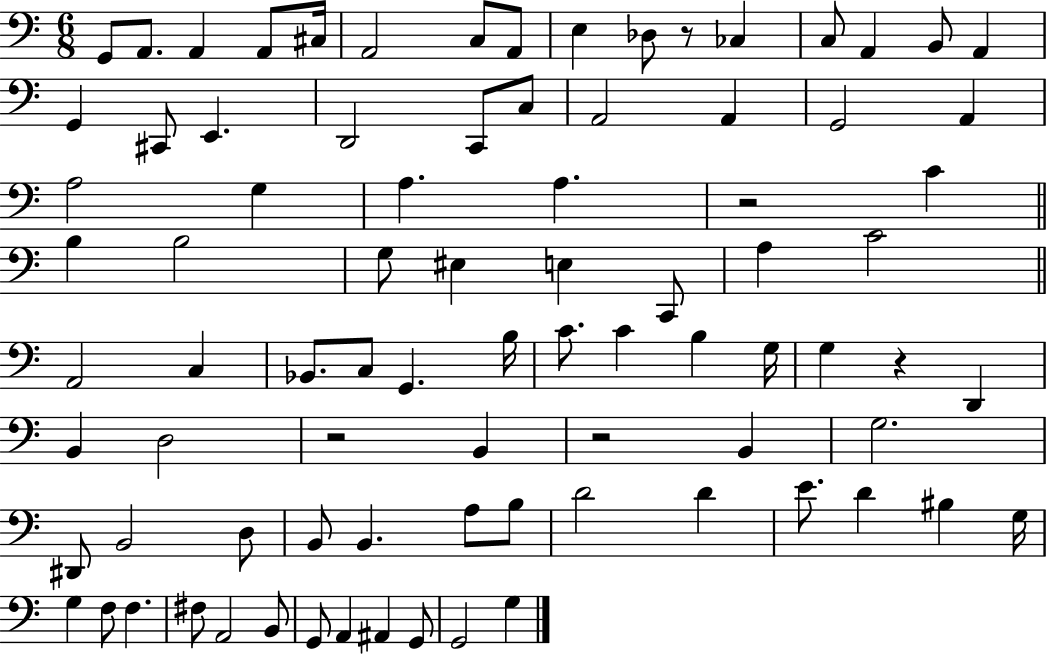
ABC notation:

X:1
T:
M:6/8
L:1/8
K:C clef=bass
G,, A,,3/2 A,,2 A,, ^C,/2 | A,,4 C, A,, | E,2 _D, z _C,2 | C, A,,2 B,, A,,2 |
G,,2 ^C,, E,,3 | D,,4 C,, C, | A,,4 A,,2 | G,,4 A,,2 |
A,4 G,2 | A,3 A,3 | z4 C2 ||
K:C clef=bass
B,2 B,4 | G, ^E,2 =E,2 C,, | A,2 C4 ||
K:C clef=bass
A,,4 C,2 | _B,,3/2 C, G,,3 =B,/2 | C3/2 C2 B,2 G,/2 | G,2 z2 D,,2 |
B,,2 D,4 | z4 B,,2 | z4 B,,2 | G,6 |
^D,, B,,4 =D, | B,, B,,3 A, B, | D4 D2 | E3/2 D2 ^B,2 G,/2 |
G,2 F, F,3 | ^F, A,,4 B,, | G,, A,,2 ^A,,2 G,, | G,,4 G,2 |]